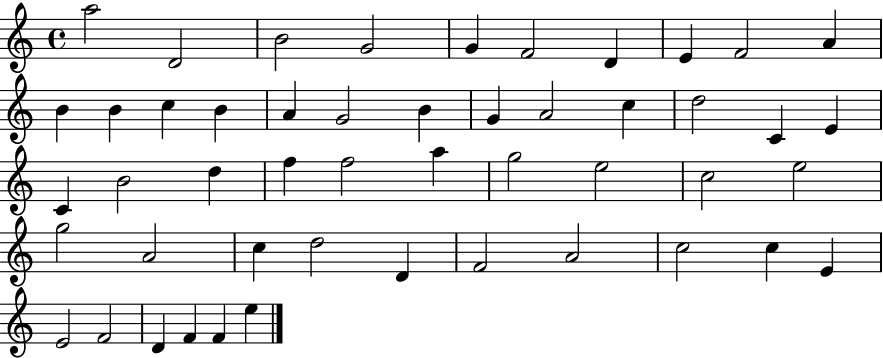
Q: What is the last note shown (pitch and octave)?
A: E5